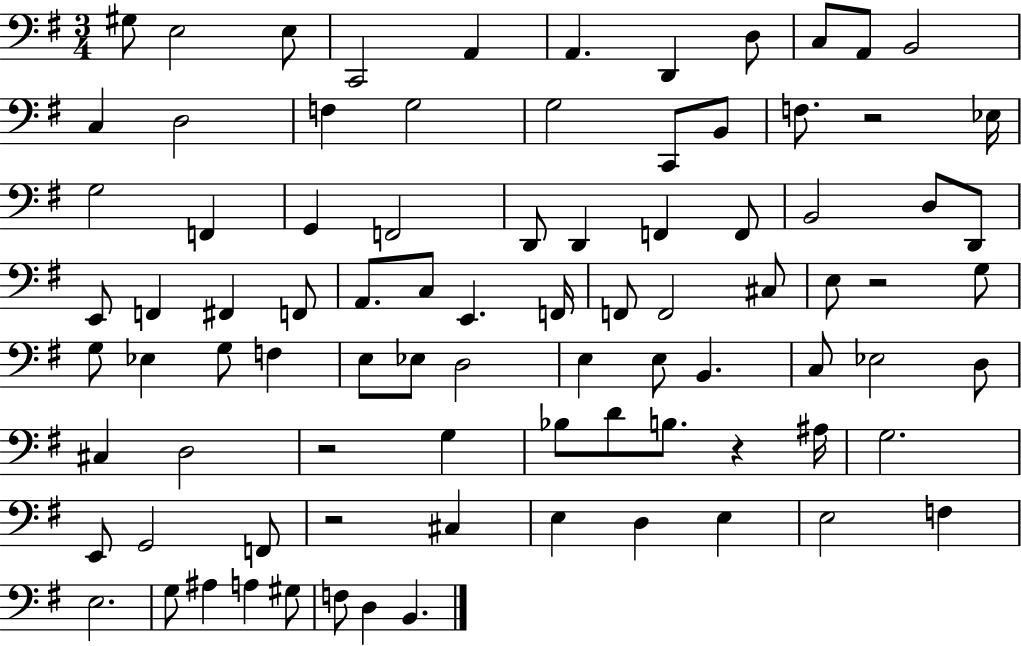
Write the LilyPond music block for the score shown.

{
  \clef bass
  \numericTimeSignature
  \time 3/4
  \key g \major
  gis8 e2 e8 | c,2 a,4 | a,4. d,4 d8 | c8 a,8 b,2 | \break c4 d2 | f4 g2 | g2 c,8 b,8 | f8. r2 ees16 | \break g2 f,4 | g,4 f,2 | d,8 d,4 f,4 f,8 | b,2 d8 d,8 | \break e,8 f,4 fis,4 f,8 | a,8. c8 e,4. f,16 | f,8 f,2 cis8 | e8 r2 g8 | \break g8 ees4 g8 f4 | e8 ees8 d2 | e4 e8 b,4. | c8 ees2 d8 | \break cis4 d2 | r2 g4 | bes8 d'8 b8. r4 ais16 | g2. | \break e,8 g,2 f,8 | r2 cis4 | e4 d4 e4 | e2 f4 | \break e2. | g8 ais4 a4 gis8 | f8 d4 b,4. | \bar "|."
}